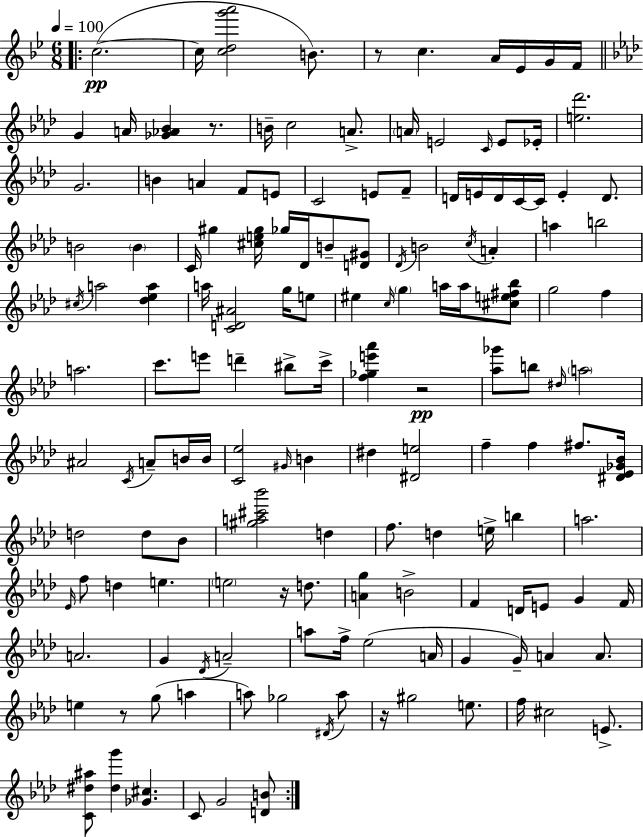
C5/h. C5/s [C5,D5,G6,A6]/h B4/e. R/e C5/q. A4/s Eb4/s G4/s F4/s G4/q A4/s [Gb4,Ab4,Bb4]/q R/e. B4/s C5/h A4/e. A4/s E4/h {C4/s} E4/e Eb4/s [E5,Db6]/h. G4/h. B4/q A4/q F4/e E4/e C4/h E4/e F4/e D4/s E4/s D4/s C4/s C4/s E4/q D4/e. B4/h B4/q C4/s G#5/q [C#5,E5,G#5]/s Gb5/s Db4/s B4/e [D4,G#4]/e {Db4/s} B4/h {C5/s} A4/q A5/q B5/h {C#5/s} A5/h [Db5,Eb5,A5]/q A5/s [C4,D4,A#4]/h G5/s E5/e E#5/q {C5/s} G5/q A5/s A5/s [C#5,E5,F#5,Bb5]/e G5/h F5/q A5/h. C6/e. E6/e D6/q B#5/e C6/s [F5,Gb5,E6,Ab6]/q R/h [Ab5,Gb6]/e B5/e {D#5/s} A5/h A#4/h {C4/s} A4/e B4/s B4/s [C4,Eb5]/h {G#4/s} B4/q D#5/q [D#4,E5]/h F5/q F5/q F#5/e. [D#4,Eb4,Gb4,Bb4]/s D5/h D5/e Bb4/e [G#5,A5,C#6,Bb6]/h D5/q F5/e. D5/q E5/s B5/q A5/h. {Eb4/s} F5/e D5/q E5/q. E5/h R/s D5/e. [A4,G5]/q B4/h F4/q D4/s E4/e G4/q F4/s A4/h. G4/q {Db4/s} A4/h A5/e F5/s Eb5/h A4/s G4/q G4/s A4/q A4/e. E5/q R/e G5/e A5/q A5/e Gb5/h {D#4/s} A5/e R/s G#5/h E5/e. F5/s C#5/h E4/e. [C4,D#5,A#5]/e [D#5,G6]/q [Gb4,C#5]/q. C4/e G4/h [D4,B4]/e